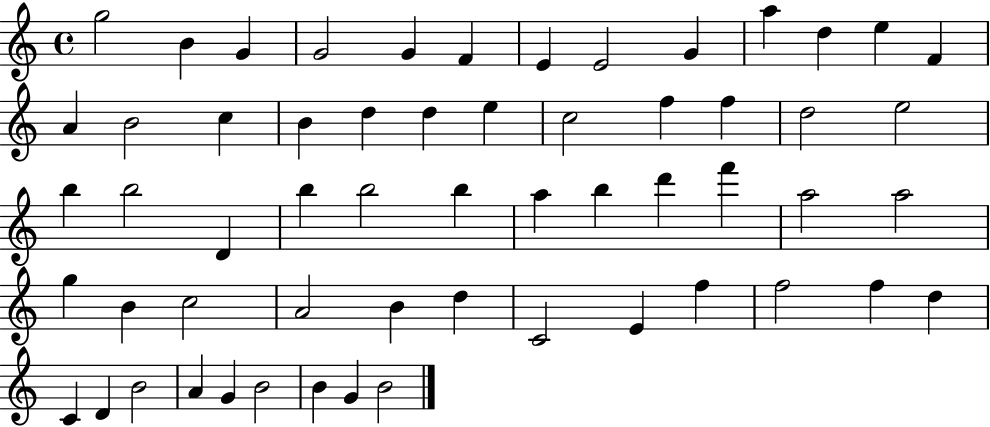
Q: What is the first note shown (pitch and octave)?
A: G5